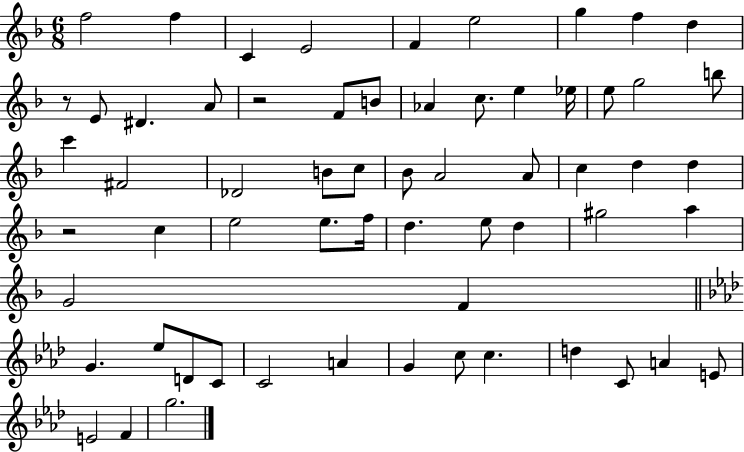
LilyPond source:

{
  \clef treble
  \numericTimeSignature
  \time 6/8
  \key f \major
  f''2 f''4 | c'4 e'2 | f'4 e''2 | g''4 f''4 d''4 | \break r8 e'8 dis'4. a'8 | r2 f'8 b'8 | aes'4 c''8. e''4 ees''16 | e''8 g''2 b''8 | \break c'''4 fis'2 | des'2 b'8 c''8 | bes'8 a'2 a'8 | c''4 d''4 d''4 | \break r2 c''4 | e''2 e''8. f''16 | d''4. e''8 d''4 | gis''2 a''4 | \break g'2 f'4 | \bar "||" \break \key f \minor g'4. ees''8 d'8 c'8 | c'2 a'4 | g'4 c''8 c''4. | d''4 c'8 a'4 e'8 | \break e'2 f'4 | g''2. | \bar "|."
}